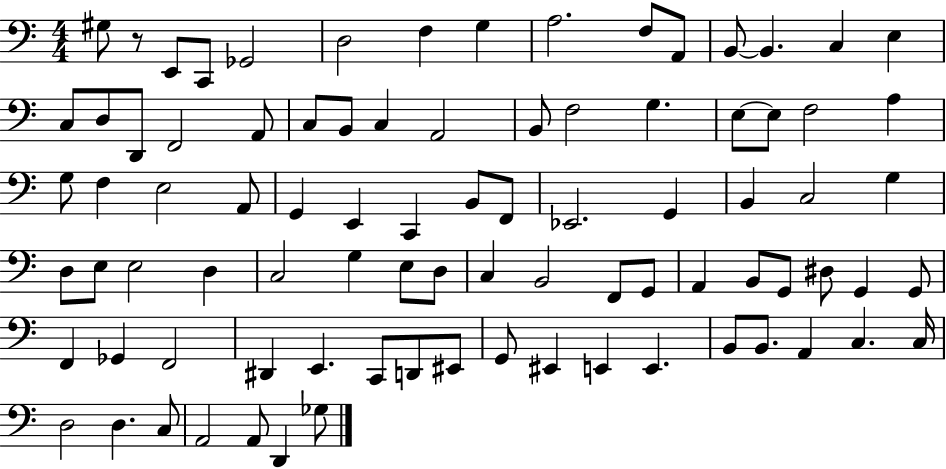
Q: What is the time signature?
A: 4/4